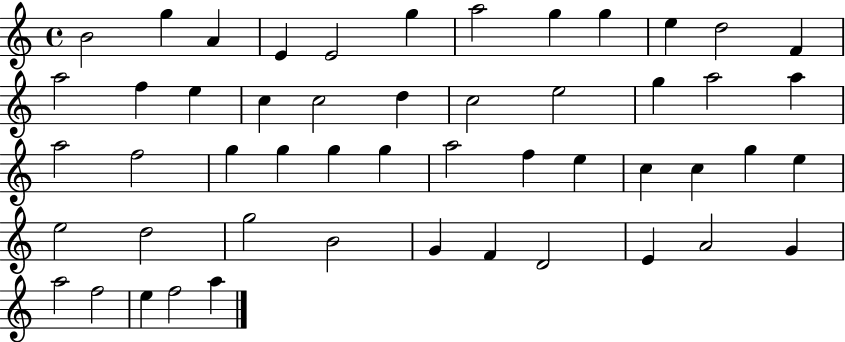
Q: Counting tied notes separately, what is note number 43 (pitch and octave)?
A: D4